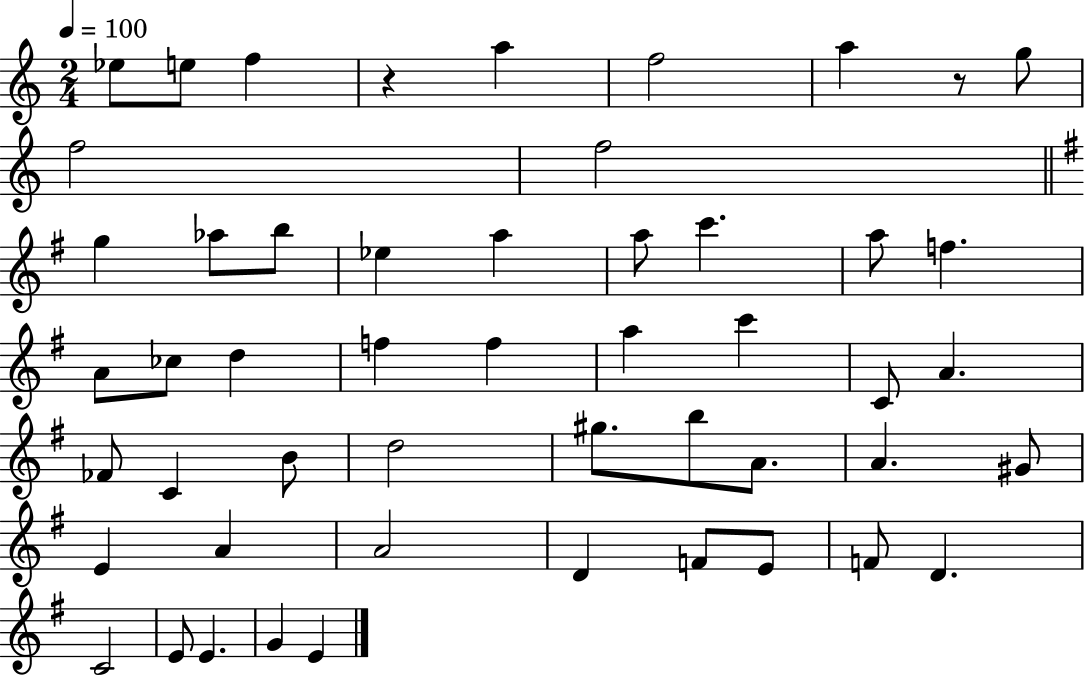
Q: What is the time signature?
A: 2/4